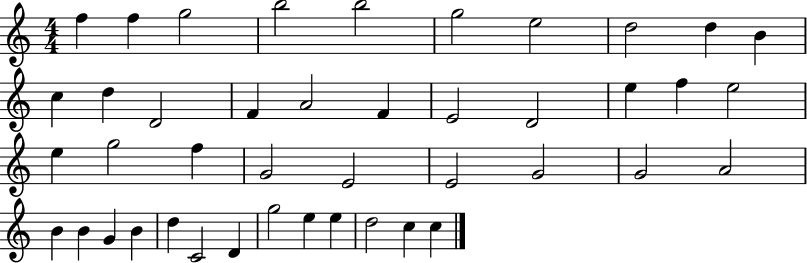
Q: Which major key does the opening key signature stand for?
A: C major